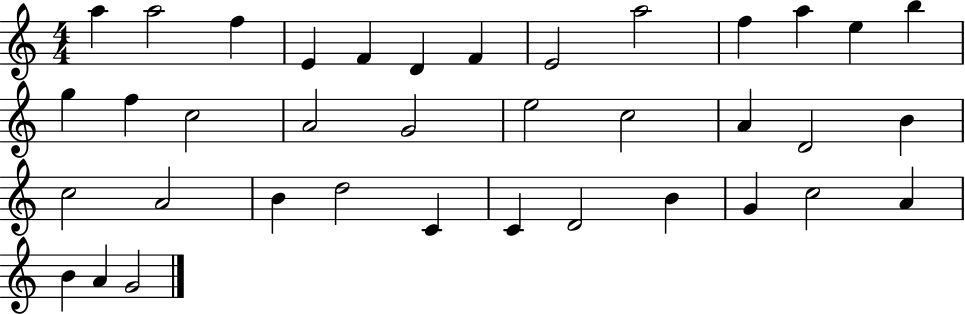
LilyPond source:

{
  \clef treble
  \numericTimeSignature
  \time 4/4
  \key c \major
  a''4 a''2 f''4 | e'4 f'4 d'4 f'4 | e'2 a''2 | f''4 a''4 e''4 b''4 | \break g''4 f''4 c''2 | a'2 g'2 | e''2 c''2 | a'4 d'2 b'4 | \break c''2 a'2 | b'4 d''2 c'4 | c'4 d'2 b'4 | g'4 c''2 a'4 | \break b'4 a'4 g'2 | \bar "|."
}